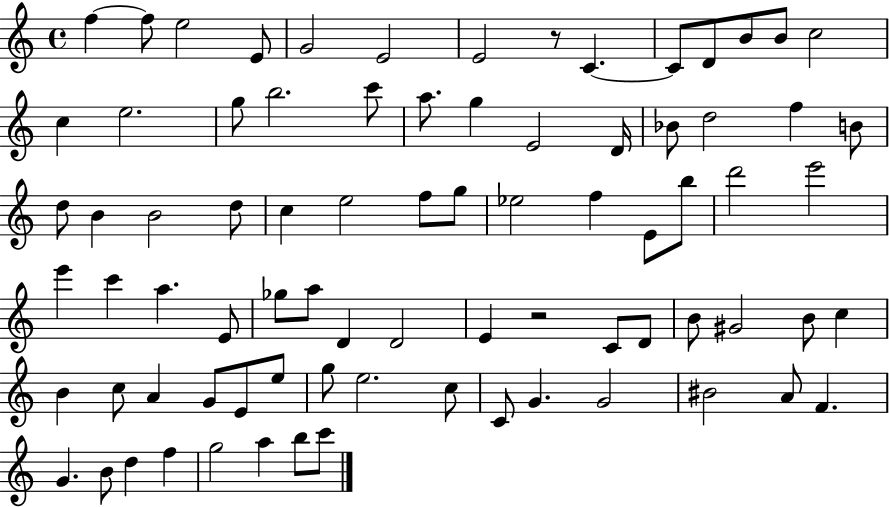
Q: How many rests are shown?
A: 2